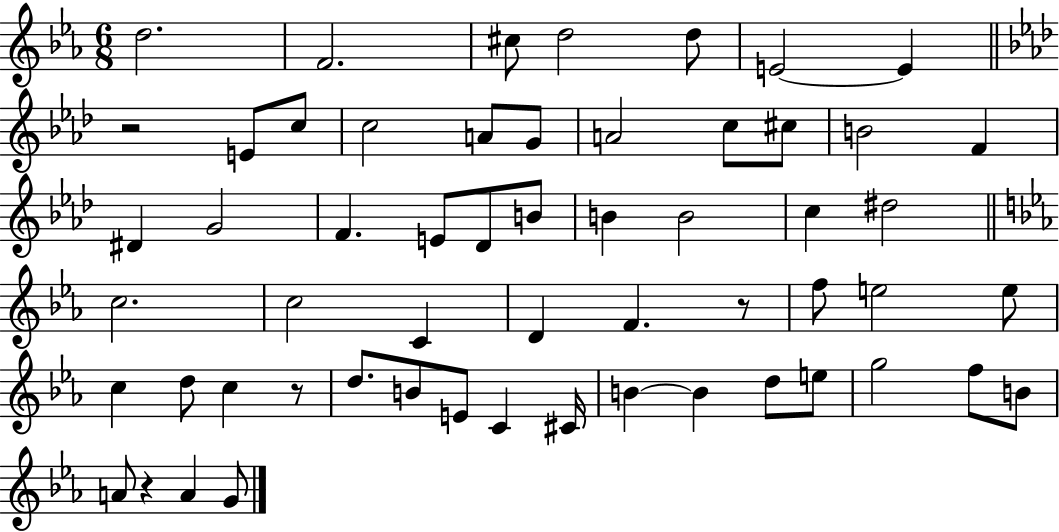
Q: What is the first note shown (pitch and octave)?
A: D5